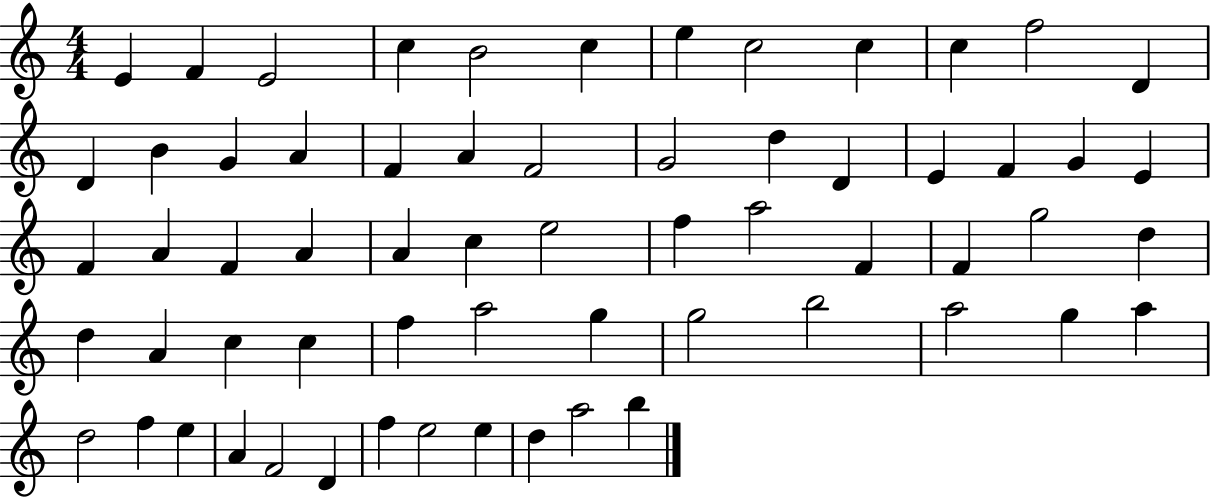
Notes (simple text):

E4/q F4/q E4/h C5/q B4/h C5/q E5/q C5/h C5/q C5/q F5/h D4/q D4/q B4/q G4/q A4/q F4/q A4/q F4/h G4/h D5/q D4/q E4/q F4/q G4/q E4/q F4/q A4/q F4/q A4/q A4/q C5/q E5/h F5/q A5/h F4/q F4/q G5/h D5/q D5/q A4/q C5/q C5/q F5/q A5/h G5/q G5/h B5/h A5/h G5/q A5/q D5/h F5/q E5/q A4/q F4/h D4/q F5/q E5/h E5/q D5/q A5/h B5/q